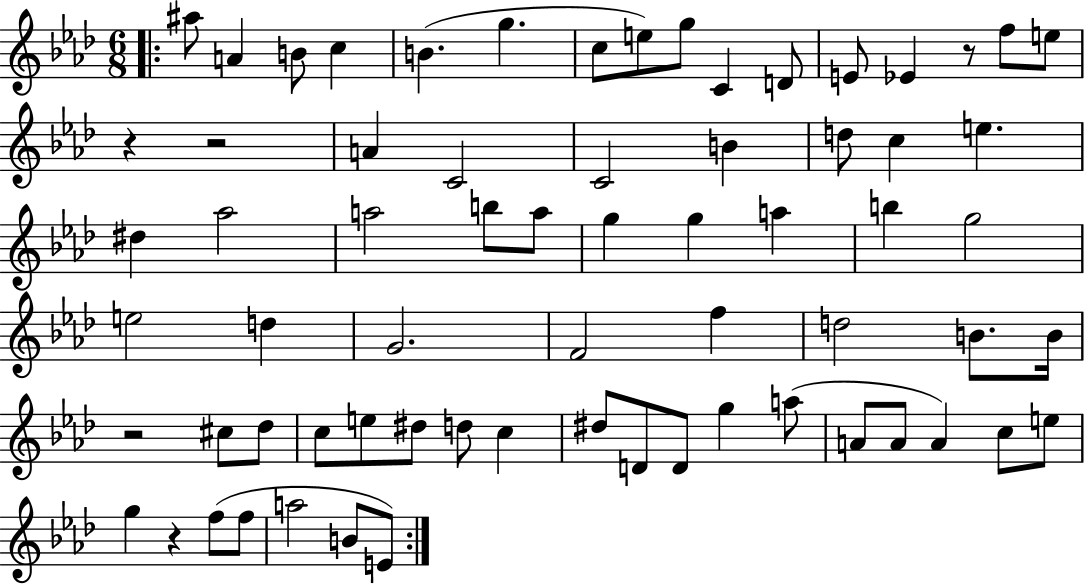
{
  \clef treble
  \numericTimeSignature
  \time 6/8
  \key aes \major
  \repeat volta 2 { \bar ".|:" ais''8 a'4 b'8 c''4 | b'4.( g''4. | c''8 e''8) g''8 c'4 d'8 | e'8 ees'4 r8 f''8 e''8 | \break r4 r2 | a'4 c'2 | c'2 b'4 | d''8 c''4 e''4. | \break dis''4 aes''2 | a''2 b''8 a''8 | g''4 g''4 a''4 | b''4 g''2 | \break e''2 d''4 | g'2. | f'2 f''4 | d''2 b'8. b'16 | \break r2 cis''8 des''8 | c''8 e''8 dis''8 d''8 c''4 | dis''8 d'8 d'8 g''4 a''8( | a'8 a'8 a'4) c''8 e''8 | \break g''4 r4 f''8( f''8 | a''2 b'8 e'8) | }
}